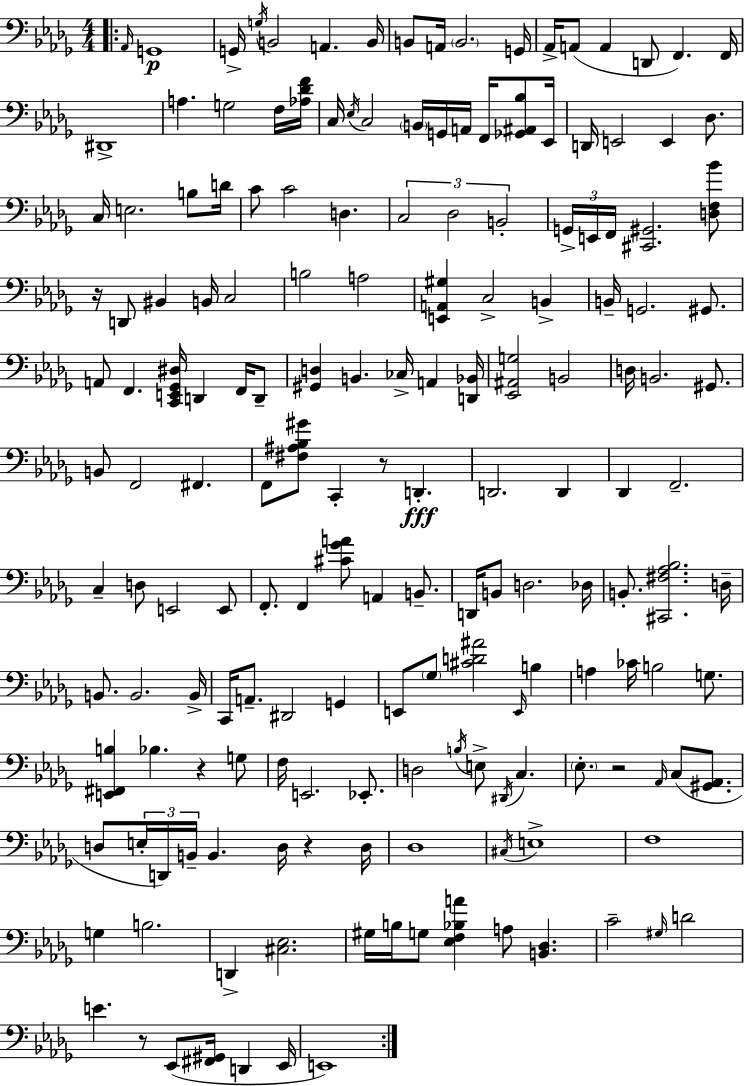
{Ab2/s} G2/w G2/s {G3/s} B2/h A2/q. B2/s B2/e A2/s B2/h. G2/s Ab2/s A2/e A2/q D2/e F2/q. F2/s D#2/w A3/q. G3/h F3/s [Ab3,Db4,F4]/s C3/s {Eb3/s} C3/h B2/s G2/s A2/s F2/s [Gb2,A#2,Bb3]/e Eb2/s D2/s E2/h E2/q Db3/e. C3/s E3/h. B3/e D4/s C4/e C4/h D3/q. 3(C3/h Db3/h B2/h) 3(G2/s E2/s F2/s) [C#2,G#2]/h. [D3,F3,Bb4]/e R/s D2/e B#2/q B2/s C3/h B3/h A3/h [E2,A2,G#3]/q C3/h B2/q B2/s G2/h. G#2/e. A2/e F2/q. [C2,E2,Gb2,D#3]/s D2/q F2/s D2/e [G#2,D3]/q B2/q. Cb3/s A2/q [D2,Bb2]/s [Eb2,A#2,G3]/h B2/h D3/s B2/h. G#2/e. B2/e F2/h F#2/q. F2/e [F#3,A#3,Bb3,G#4]/e C2/q R/e D2/q. D2/h. D2/q Db2/q F2/h. C3/q D3/e E2/h E2/e F2/e. F2/q [C#4,Gb4,A4]/e A2/q B2/e. D2/s B2/e D3/h. Db3/s B2/e. [C#2,F#3,Ab3,Bb3]/h. D3/s B2/e. B2/h. B2/s C2/s A2/e. D#2/h G2/q E2/e Gb3/e [C#4,D4,A#4]/h {E2/s} B3/q A3/q Cb4/s B3/h G3/e. [E2,F#2,B3]/q Bb3/q. R/q G3/e F3/s E2/h. Eb2/e. D3/h {B3/s} E3/e {D#2/s} C3/q. Eb3/e. R/h {Ab2/s} C3/e [G#2,Ab2]/e. D3/e 3(E3/s D2/s B2/s) B2/q. D3/s R/q D3/s Db3/w {C#3/s} E3/w F3/w G3/q B3/h. D2/q [C#3,Eb3]/h. G#3/s B3/s G3/e [Eb3,F3,Bb3,A4]/q A3/e [B2,Db3]/q. C4/h {G#3/s} D4/h E4/q. R/e Eb2/e [F#2,G#2]/s D2/q Eb2/s E2/w